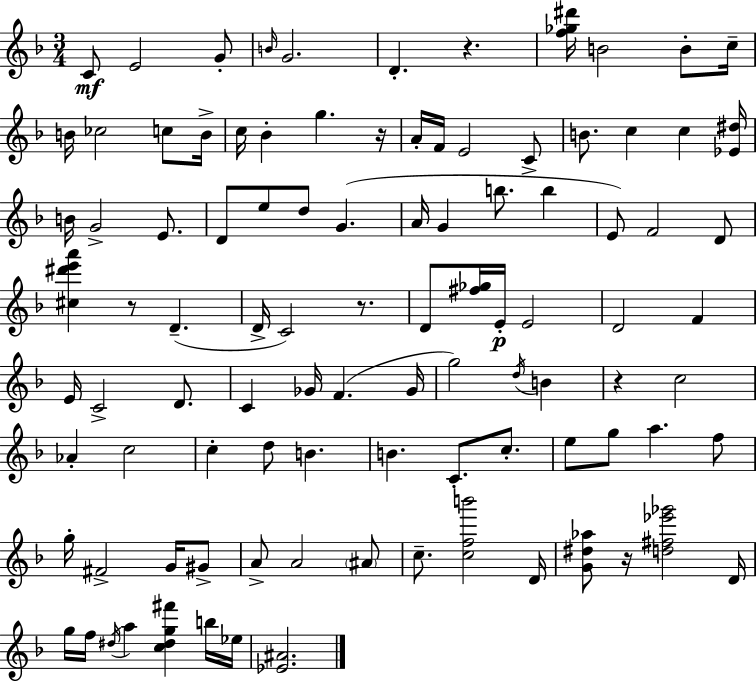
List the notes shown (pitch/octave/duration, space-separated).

C4/e E4/h G4/e {B4/s} G4/h. D4/q. R/q. [F5,Gb5,D#6]/s B4/h B4/e C5/s B4/s Cb5/h C5/e B4/s C5/s Bb4/q G5/q. R/s A4/s F4/s E4/h C4/e B4/e. C5/q C5/q [Eb4,D#5]/s B4/s G4/h E4/e. D4/e E5/e D5/e G4/q. A4/s G4/q B5/e. B5/q E4/e F4/h D4/e [C#5,D#6,E6,A6]/q R/e D4/q. D4/s C4/h R/e. D4/e [F#5,Gb5]/s E4/s E4/h D4/h F4/q E4/s C4/h D4/e. C4/q Gb4/s F4/q. Gb4/s G5/h {D5/s} B4/q R/q C5/h Ab4/q C5/h C5/q D5/e B4/q. B4/q. C4/e. C5/e. E5/e G5/e A5/q. F5/e G5/s F#4/h G4/s G#4/e A4/e A4/h A#4/e C5/e. [C5,F5,B6]/h D4/s [G4,D#5,Ab5]/e R/s [D5,F#5,Eb6,Gb6]/h D4/s G5/s F5/s {D#5/s} A5/q [C5,D#5,G5,F#6]/q B5/s Eb5/s [Eb4,A#4]/h.